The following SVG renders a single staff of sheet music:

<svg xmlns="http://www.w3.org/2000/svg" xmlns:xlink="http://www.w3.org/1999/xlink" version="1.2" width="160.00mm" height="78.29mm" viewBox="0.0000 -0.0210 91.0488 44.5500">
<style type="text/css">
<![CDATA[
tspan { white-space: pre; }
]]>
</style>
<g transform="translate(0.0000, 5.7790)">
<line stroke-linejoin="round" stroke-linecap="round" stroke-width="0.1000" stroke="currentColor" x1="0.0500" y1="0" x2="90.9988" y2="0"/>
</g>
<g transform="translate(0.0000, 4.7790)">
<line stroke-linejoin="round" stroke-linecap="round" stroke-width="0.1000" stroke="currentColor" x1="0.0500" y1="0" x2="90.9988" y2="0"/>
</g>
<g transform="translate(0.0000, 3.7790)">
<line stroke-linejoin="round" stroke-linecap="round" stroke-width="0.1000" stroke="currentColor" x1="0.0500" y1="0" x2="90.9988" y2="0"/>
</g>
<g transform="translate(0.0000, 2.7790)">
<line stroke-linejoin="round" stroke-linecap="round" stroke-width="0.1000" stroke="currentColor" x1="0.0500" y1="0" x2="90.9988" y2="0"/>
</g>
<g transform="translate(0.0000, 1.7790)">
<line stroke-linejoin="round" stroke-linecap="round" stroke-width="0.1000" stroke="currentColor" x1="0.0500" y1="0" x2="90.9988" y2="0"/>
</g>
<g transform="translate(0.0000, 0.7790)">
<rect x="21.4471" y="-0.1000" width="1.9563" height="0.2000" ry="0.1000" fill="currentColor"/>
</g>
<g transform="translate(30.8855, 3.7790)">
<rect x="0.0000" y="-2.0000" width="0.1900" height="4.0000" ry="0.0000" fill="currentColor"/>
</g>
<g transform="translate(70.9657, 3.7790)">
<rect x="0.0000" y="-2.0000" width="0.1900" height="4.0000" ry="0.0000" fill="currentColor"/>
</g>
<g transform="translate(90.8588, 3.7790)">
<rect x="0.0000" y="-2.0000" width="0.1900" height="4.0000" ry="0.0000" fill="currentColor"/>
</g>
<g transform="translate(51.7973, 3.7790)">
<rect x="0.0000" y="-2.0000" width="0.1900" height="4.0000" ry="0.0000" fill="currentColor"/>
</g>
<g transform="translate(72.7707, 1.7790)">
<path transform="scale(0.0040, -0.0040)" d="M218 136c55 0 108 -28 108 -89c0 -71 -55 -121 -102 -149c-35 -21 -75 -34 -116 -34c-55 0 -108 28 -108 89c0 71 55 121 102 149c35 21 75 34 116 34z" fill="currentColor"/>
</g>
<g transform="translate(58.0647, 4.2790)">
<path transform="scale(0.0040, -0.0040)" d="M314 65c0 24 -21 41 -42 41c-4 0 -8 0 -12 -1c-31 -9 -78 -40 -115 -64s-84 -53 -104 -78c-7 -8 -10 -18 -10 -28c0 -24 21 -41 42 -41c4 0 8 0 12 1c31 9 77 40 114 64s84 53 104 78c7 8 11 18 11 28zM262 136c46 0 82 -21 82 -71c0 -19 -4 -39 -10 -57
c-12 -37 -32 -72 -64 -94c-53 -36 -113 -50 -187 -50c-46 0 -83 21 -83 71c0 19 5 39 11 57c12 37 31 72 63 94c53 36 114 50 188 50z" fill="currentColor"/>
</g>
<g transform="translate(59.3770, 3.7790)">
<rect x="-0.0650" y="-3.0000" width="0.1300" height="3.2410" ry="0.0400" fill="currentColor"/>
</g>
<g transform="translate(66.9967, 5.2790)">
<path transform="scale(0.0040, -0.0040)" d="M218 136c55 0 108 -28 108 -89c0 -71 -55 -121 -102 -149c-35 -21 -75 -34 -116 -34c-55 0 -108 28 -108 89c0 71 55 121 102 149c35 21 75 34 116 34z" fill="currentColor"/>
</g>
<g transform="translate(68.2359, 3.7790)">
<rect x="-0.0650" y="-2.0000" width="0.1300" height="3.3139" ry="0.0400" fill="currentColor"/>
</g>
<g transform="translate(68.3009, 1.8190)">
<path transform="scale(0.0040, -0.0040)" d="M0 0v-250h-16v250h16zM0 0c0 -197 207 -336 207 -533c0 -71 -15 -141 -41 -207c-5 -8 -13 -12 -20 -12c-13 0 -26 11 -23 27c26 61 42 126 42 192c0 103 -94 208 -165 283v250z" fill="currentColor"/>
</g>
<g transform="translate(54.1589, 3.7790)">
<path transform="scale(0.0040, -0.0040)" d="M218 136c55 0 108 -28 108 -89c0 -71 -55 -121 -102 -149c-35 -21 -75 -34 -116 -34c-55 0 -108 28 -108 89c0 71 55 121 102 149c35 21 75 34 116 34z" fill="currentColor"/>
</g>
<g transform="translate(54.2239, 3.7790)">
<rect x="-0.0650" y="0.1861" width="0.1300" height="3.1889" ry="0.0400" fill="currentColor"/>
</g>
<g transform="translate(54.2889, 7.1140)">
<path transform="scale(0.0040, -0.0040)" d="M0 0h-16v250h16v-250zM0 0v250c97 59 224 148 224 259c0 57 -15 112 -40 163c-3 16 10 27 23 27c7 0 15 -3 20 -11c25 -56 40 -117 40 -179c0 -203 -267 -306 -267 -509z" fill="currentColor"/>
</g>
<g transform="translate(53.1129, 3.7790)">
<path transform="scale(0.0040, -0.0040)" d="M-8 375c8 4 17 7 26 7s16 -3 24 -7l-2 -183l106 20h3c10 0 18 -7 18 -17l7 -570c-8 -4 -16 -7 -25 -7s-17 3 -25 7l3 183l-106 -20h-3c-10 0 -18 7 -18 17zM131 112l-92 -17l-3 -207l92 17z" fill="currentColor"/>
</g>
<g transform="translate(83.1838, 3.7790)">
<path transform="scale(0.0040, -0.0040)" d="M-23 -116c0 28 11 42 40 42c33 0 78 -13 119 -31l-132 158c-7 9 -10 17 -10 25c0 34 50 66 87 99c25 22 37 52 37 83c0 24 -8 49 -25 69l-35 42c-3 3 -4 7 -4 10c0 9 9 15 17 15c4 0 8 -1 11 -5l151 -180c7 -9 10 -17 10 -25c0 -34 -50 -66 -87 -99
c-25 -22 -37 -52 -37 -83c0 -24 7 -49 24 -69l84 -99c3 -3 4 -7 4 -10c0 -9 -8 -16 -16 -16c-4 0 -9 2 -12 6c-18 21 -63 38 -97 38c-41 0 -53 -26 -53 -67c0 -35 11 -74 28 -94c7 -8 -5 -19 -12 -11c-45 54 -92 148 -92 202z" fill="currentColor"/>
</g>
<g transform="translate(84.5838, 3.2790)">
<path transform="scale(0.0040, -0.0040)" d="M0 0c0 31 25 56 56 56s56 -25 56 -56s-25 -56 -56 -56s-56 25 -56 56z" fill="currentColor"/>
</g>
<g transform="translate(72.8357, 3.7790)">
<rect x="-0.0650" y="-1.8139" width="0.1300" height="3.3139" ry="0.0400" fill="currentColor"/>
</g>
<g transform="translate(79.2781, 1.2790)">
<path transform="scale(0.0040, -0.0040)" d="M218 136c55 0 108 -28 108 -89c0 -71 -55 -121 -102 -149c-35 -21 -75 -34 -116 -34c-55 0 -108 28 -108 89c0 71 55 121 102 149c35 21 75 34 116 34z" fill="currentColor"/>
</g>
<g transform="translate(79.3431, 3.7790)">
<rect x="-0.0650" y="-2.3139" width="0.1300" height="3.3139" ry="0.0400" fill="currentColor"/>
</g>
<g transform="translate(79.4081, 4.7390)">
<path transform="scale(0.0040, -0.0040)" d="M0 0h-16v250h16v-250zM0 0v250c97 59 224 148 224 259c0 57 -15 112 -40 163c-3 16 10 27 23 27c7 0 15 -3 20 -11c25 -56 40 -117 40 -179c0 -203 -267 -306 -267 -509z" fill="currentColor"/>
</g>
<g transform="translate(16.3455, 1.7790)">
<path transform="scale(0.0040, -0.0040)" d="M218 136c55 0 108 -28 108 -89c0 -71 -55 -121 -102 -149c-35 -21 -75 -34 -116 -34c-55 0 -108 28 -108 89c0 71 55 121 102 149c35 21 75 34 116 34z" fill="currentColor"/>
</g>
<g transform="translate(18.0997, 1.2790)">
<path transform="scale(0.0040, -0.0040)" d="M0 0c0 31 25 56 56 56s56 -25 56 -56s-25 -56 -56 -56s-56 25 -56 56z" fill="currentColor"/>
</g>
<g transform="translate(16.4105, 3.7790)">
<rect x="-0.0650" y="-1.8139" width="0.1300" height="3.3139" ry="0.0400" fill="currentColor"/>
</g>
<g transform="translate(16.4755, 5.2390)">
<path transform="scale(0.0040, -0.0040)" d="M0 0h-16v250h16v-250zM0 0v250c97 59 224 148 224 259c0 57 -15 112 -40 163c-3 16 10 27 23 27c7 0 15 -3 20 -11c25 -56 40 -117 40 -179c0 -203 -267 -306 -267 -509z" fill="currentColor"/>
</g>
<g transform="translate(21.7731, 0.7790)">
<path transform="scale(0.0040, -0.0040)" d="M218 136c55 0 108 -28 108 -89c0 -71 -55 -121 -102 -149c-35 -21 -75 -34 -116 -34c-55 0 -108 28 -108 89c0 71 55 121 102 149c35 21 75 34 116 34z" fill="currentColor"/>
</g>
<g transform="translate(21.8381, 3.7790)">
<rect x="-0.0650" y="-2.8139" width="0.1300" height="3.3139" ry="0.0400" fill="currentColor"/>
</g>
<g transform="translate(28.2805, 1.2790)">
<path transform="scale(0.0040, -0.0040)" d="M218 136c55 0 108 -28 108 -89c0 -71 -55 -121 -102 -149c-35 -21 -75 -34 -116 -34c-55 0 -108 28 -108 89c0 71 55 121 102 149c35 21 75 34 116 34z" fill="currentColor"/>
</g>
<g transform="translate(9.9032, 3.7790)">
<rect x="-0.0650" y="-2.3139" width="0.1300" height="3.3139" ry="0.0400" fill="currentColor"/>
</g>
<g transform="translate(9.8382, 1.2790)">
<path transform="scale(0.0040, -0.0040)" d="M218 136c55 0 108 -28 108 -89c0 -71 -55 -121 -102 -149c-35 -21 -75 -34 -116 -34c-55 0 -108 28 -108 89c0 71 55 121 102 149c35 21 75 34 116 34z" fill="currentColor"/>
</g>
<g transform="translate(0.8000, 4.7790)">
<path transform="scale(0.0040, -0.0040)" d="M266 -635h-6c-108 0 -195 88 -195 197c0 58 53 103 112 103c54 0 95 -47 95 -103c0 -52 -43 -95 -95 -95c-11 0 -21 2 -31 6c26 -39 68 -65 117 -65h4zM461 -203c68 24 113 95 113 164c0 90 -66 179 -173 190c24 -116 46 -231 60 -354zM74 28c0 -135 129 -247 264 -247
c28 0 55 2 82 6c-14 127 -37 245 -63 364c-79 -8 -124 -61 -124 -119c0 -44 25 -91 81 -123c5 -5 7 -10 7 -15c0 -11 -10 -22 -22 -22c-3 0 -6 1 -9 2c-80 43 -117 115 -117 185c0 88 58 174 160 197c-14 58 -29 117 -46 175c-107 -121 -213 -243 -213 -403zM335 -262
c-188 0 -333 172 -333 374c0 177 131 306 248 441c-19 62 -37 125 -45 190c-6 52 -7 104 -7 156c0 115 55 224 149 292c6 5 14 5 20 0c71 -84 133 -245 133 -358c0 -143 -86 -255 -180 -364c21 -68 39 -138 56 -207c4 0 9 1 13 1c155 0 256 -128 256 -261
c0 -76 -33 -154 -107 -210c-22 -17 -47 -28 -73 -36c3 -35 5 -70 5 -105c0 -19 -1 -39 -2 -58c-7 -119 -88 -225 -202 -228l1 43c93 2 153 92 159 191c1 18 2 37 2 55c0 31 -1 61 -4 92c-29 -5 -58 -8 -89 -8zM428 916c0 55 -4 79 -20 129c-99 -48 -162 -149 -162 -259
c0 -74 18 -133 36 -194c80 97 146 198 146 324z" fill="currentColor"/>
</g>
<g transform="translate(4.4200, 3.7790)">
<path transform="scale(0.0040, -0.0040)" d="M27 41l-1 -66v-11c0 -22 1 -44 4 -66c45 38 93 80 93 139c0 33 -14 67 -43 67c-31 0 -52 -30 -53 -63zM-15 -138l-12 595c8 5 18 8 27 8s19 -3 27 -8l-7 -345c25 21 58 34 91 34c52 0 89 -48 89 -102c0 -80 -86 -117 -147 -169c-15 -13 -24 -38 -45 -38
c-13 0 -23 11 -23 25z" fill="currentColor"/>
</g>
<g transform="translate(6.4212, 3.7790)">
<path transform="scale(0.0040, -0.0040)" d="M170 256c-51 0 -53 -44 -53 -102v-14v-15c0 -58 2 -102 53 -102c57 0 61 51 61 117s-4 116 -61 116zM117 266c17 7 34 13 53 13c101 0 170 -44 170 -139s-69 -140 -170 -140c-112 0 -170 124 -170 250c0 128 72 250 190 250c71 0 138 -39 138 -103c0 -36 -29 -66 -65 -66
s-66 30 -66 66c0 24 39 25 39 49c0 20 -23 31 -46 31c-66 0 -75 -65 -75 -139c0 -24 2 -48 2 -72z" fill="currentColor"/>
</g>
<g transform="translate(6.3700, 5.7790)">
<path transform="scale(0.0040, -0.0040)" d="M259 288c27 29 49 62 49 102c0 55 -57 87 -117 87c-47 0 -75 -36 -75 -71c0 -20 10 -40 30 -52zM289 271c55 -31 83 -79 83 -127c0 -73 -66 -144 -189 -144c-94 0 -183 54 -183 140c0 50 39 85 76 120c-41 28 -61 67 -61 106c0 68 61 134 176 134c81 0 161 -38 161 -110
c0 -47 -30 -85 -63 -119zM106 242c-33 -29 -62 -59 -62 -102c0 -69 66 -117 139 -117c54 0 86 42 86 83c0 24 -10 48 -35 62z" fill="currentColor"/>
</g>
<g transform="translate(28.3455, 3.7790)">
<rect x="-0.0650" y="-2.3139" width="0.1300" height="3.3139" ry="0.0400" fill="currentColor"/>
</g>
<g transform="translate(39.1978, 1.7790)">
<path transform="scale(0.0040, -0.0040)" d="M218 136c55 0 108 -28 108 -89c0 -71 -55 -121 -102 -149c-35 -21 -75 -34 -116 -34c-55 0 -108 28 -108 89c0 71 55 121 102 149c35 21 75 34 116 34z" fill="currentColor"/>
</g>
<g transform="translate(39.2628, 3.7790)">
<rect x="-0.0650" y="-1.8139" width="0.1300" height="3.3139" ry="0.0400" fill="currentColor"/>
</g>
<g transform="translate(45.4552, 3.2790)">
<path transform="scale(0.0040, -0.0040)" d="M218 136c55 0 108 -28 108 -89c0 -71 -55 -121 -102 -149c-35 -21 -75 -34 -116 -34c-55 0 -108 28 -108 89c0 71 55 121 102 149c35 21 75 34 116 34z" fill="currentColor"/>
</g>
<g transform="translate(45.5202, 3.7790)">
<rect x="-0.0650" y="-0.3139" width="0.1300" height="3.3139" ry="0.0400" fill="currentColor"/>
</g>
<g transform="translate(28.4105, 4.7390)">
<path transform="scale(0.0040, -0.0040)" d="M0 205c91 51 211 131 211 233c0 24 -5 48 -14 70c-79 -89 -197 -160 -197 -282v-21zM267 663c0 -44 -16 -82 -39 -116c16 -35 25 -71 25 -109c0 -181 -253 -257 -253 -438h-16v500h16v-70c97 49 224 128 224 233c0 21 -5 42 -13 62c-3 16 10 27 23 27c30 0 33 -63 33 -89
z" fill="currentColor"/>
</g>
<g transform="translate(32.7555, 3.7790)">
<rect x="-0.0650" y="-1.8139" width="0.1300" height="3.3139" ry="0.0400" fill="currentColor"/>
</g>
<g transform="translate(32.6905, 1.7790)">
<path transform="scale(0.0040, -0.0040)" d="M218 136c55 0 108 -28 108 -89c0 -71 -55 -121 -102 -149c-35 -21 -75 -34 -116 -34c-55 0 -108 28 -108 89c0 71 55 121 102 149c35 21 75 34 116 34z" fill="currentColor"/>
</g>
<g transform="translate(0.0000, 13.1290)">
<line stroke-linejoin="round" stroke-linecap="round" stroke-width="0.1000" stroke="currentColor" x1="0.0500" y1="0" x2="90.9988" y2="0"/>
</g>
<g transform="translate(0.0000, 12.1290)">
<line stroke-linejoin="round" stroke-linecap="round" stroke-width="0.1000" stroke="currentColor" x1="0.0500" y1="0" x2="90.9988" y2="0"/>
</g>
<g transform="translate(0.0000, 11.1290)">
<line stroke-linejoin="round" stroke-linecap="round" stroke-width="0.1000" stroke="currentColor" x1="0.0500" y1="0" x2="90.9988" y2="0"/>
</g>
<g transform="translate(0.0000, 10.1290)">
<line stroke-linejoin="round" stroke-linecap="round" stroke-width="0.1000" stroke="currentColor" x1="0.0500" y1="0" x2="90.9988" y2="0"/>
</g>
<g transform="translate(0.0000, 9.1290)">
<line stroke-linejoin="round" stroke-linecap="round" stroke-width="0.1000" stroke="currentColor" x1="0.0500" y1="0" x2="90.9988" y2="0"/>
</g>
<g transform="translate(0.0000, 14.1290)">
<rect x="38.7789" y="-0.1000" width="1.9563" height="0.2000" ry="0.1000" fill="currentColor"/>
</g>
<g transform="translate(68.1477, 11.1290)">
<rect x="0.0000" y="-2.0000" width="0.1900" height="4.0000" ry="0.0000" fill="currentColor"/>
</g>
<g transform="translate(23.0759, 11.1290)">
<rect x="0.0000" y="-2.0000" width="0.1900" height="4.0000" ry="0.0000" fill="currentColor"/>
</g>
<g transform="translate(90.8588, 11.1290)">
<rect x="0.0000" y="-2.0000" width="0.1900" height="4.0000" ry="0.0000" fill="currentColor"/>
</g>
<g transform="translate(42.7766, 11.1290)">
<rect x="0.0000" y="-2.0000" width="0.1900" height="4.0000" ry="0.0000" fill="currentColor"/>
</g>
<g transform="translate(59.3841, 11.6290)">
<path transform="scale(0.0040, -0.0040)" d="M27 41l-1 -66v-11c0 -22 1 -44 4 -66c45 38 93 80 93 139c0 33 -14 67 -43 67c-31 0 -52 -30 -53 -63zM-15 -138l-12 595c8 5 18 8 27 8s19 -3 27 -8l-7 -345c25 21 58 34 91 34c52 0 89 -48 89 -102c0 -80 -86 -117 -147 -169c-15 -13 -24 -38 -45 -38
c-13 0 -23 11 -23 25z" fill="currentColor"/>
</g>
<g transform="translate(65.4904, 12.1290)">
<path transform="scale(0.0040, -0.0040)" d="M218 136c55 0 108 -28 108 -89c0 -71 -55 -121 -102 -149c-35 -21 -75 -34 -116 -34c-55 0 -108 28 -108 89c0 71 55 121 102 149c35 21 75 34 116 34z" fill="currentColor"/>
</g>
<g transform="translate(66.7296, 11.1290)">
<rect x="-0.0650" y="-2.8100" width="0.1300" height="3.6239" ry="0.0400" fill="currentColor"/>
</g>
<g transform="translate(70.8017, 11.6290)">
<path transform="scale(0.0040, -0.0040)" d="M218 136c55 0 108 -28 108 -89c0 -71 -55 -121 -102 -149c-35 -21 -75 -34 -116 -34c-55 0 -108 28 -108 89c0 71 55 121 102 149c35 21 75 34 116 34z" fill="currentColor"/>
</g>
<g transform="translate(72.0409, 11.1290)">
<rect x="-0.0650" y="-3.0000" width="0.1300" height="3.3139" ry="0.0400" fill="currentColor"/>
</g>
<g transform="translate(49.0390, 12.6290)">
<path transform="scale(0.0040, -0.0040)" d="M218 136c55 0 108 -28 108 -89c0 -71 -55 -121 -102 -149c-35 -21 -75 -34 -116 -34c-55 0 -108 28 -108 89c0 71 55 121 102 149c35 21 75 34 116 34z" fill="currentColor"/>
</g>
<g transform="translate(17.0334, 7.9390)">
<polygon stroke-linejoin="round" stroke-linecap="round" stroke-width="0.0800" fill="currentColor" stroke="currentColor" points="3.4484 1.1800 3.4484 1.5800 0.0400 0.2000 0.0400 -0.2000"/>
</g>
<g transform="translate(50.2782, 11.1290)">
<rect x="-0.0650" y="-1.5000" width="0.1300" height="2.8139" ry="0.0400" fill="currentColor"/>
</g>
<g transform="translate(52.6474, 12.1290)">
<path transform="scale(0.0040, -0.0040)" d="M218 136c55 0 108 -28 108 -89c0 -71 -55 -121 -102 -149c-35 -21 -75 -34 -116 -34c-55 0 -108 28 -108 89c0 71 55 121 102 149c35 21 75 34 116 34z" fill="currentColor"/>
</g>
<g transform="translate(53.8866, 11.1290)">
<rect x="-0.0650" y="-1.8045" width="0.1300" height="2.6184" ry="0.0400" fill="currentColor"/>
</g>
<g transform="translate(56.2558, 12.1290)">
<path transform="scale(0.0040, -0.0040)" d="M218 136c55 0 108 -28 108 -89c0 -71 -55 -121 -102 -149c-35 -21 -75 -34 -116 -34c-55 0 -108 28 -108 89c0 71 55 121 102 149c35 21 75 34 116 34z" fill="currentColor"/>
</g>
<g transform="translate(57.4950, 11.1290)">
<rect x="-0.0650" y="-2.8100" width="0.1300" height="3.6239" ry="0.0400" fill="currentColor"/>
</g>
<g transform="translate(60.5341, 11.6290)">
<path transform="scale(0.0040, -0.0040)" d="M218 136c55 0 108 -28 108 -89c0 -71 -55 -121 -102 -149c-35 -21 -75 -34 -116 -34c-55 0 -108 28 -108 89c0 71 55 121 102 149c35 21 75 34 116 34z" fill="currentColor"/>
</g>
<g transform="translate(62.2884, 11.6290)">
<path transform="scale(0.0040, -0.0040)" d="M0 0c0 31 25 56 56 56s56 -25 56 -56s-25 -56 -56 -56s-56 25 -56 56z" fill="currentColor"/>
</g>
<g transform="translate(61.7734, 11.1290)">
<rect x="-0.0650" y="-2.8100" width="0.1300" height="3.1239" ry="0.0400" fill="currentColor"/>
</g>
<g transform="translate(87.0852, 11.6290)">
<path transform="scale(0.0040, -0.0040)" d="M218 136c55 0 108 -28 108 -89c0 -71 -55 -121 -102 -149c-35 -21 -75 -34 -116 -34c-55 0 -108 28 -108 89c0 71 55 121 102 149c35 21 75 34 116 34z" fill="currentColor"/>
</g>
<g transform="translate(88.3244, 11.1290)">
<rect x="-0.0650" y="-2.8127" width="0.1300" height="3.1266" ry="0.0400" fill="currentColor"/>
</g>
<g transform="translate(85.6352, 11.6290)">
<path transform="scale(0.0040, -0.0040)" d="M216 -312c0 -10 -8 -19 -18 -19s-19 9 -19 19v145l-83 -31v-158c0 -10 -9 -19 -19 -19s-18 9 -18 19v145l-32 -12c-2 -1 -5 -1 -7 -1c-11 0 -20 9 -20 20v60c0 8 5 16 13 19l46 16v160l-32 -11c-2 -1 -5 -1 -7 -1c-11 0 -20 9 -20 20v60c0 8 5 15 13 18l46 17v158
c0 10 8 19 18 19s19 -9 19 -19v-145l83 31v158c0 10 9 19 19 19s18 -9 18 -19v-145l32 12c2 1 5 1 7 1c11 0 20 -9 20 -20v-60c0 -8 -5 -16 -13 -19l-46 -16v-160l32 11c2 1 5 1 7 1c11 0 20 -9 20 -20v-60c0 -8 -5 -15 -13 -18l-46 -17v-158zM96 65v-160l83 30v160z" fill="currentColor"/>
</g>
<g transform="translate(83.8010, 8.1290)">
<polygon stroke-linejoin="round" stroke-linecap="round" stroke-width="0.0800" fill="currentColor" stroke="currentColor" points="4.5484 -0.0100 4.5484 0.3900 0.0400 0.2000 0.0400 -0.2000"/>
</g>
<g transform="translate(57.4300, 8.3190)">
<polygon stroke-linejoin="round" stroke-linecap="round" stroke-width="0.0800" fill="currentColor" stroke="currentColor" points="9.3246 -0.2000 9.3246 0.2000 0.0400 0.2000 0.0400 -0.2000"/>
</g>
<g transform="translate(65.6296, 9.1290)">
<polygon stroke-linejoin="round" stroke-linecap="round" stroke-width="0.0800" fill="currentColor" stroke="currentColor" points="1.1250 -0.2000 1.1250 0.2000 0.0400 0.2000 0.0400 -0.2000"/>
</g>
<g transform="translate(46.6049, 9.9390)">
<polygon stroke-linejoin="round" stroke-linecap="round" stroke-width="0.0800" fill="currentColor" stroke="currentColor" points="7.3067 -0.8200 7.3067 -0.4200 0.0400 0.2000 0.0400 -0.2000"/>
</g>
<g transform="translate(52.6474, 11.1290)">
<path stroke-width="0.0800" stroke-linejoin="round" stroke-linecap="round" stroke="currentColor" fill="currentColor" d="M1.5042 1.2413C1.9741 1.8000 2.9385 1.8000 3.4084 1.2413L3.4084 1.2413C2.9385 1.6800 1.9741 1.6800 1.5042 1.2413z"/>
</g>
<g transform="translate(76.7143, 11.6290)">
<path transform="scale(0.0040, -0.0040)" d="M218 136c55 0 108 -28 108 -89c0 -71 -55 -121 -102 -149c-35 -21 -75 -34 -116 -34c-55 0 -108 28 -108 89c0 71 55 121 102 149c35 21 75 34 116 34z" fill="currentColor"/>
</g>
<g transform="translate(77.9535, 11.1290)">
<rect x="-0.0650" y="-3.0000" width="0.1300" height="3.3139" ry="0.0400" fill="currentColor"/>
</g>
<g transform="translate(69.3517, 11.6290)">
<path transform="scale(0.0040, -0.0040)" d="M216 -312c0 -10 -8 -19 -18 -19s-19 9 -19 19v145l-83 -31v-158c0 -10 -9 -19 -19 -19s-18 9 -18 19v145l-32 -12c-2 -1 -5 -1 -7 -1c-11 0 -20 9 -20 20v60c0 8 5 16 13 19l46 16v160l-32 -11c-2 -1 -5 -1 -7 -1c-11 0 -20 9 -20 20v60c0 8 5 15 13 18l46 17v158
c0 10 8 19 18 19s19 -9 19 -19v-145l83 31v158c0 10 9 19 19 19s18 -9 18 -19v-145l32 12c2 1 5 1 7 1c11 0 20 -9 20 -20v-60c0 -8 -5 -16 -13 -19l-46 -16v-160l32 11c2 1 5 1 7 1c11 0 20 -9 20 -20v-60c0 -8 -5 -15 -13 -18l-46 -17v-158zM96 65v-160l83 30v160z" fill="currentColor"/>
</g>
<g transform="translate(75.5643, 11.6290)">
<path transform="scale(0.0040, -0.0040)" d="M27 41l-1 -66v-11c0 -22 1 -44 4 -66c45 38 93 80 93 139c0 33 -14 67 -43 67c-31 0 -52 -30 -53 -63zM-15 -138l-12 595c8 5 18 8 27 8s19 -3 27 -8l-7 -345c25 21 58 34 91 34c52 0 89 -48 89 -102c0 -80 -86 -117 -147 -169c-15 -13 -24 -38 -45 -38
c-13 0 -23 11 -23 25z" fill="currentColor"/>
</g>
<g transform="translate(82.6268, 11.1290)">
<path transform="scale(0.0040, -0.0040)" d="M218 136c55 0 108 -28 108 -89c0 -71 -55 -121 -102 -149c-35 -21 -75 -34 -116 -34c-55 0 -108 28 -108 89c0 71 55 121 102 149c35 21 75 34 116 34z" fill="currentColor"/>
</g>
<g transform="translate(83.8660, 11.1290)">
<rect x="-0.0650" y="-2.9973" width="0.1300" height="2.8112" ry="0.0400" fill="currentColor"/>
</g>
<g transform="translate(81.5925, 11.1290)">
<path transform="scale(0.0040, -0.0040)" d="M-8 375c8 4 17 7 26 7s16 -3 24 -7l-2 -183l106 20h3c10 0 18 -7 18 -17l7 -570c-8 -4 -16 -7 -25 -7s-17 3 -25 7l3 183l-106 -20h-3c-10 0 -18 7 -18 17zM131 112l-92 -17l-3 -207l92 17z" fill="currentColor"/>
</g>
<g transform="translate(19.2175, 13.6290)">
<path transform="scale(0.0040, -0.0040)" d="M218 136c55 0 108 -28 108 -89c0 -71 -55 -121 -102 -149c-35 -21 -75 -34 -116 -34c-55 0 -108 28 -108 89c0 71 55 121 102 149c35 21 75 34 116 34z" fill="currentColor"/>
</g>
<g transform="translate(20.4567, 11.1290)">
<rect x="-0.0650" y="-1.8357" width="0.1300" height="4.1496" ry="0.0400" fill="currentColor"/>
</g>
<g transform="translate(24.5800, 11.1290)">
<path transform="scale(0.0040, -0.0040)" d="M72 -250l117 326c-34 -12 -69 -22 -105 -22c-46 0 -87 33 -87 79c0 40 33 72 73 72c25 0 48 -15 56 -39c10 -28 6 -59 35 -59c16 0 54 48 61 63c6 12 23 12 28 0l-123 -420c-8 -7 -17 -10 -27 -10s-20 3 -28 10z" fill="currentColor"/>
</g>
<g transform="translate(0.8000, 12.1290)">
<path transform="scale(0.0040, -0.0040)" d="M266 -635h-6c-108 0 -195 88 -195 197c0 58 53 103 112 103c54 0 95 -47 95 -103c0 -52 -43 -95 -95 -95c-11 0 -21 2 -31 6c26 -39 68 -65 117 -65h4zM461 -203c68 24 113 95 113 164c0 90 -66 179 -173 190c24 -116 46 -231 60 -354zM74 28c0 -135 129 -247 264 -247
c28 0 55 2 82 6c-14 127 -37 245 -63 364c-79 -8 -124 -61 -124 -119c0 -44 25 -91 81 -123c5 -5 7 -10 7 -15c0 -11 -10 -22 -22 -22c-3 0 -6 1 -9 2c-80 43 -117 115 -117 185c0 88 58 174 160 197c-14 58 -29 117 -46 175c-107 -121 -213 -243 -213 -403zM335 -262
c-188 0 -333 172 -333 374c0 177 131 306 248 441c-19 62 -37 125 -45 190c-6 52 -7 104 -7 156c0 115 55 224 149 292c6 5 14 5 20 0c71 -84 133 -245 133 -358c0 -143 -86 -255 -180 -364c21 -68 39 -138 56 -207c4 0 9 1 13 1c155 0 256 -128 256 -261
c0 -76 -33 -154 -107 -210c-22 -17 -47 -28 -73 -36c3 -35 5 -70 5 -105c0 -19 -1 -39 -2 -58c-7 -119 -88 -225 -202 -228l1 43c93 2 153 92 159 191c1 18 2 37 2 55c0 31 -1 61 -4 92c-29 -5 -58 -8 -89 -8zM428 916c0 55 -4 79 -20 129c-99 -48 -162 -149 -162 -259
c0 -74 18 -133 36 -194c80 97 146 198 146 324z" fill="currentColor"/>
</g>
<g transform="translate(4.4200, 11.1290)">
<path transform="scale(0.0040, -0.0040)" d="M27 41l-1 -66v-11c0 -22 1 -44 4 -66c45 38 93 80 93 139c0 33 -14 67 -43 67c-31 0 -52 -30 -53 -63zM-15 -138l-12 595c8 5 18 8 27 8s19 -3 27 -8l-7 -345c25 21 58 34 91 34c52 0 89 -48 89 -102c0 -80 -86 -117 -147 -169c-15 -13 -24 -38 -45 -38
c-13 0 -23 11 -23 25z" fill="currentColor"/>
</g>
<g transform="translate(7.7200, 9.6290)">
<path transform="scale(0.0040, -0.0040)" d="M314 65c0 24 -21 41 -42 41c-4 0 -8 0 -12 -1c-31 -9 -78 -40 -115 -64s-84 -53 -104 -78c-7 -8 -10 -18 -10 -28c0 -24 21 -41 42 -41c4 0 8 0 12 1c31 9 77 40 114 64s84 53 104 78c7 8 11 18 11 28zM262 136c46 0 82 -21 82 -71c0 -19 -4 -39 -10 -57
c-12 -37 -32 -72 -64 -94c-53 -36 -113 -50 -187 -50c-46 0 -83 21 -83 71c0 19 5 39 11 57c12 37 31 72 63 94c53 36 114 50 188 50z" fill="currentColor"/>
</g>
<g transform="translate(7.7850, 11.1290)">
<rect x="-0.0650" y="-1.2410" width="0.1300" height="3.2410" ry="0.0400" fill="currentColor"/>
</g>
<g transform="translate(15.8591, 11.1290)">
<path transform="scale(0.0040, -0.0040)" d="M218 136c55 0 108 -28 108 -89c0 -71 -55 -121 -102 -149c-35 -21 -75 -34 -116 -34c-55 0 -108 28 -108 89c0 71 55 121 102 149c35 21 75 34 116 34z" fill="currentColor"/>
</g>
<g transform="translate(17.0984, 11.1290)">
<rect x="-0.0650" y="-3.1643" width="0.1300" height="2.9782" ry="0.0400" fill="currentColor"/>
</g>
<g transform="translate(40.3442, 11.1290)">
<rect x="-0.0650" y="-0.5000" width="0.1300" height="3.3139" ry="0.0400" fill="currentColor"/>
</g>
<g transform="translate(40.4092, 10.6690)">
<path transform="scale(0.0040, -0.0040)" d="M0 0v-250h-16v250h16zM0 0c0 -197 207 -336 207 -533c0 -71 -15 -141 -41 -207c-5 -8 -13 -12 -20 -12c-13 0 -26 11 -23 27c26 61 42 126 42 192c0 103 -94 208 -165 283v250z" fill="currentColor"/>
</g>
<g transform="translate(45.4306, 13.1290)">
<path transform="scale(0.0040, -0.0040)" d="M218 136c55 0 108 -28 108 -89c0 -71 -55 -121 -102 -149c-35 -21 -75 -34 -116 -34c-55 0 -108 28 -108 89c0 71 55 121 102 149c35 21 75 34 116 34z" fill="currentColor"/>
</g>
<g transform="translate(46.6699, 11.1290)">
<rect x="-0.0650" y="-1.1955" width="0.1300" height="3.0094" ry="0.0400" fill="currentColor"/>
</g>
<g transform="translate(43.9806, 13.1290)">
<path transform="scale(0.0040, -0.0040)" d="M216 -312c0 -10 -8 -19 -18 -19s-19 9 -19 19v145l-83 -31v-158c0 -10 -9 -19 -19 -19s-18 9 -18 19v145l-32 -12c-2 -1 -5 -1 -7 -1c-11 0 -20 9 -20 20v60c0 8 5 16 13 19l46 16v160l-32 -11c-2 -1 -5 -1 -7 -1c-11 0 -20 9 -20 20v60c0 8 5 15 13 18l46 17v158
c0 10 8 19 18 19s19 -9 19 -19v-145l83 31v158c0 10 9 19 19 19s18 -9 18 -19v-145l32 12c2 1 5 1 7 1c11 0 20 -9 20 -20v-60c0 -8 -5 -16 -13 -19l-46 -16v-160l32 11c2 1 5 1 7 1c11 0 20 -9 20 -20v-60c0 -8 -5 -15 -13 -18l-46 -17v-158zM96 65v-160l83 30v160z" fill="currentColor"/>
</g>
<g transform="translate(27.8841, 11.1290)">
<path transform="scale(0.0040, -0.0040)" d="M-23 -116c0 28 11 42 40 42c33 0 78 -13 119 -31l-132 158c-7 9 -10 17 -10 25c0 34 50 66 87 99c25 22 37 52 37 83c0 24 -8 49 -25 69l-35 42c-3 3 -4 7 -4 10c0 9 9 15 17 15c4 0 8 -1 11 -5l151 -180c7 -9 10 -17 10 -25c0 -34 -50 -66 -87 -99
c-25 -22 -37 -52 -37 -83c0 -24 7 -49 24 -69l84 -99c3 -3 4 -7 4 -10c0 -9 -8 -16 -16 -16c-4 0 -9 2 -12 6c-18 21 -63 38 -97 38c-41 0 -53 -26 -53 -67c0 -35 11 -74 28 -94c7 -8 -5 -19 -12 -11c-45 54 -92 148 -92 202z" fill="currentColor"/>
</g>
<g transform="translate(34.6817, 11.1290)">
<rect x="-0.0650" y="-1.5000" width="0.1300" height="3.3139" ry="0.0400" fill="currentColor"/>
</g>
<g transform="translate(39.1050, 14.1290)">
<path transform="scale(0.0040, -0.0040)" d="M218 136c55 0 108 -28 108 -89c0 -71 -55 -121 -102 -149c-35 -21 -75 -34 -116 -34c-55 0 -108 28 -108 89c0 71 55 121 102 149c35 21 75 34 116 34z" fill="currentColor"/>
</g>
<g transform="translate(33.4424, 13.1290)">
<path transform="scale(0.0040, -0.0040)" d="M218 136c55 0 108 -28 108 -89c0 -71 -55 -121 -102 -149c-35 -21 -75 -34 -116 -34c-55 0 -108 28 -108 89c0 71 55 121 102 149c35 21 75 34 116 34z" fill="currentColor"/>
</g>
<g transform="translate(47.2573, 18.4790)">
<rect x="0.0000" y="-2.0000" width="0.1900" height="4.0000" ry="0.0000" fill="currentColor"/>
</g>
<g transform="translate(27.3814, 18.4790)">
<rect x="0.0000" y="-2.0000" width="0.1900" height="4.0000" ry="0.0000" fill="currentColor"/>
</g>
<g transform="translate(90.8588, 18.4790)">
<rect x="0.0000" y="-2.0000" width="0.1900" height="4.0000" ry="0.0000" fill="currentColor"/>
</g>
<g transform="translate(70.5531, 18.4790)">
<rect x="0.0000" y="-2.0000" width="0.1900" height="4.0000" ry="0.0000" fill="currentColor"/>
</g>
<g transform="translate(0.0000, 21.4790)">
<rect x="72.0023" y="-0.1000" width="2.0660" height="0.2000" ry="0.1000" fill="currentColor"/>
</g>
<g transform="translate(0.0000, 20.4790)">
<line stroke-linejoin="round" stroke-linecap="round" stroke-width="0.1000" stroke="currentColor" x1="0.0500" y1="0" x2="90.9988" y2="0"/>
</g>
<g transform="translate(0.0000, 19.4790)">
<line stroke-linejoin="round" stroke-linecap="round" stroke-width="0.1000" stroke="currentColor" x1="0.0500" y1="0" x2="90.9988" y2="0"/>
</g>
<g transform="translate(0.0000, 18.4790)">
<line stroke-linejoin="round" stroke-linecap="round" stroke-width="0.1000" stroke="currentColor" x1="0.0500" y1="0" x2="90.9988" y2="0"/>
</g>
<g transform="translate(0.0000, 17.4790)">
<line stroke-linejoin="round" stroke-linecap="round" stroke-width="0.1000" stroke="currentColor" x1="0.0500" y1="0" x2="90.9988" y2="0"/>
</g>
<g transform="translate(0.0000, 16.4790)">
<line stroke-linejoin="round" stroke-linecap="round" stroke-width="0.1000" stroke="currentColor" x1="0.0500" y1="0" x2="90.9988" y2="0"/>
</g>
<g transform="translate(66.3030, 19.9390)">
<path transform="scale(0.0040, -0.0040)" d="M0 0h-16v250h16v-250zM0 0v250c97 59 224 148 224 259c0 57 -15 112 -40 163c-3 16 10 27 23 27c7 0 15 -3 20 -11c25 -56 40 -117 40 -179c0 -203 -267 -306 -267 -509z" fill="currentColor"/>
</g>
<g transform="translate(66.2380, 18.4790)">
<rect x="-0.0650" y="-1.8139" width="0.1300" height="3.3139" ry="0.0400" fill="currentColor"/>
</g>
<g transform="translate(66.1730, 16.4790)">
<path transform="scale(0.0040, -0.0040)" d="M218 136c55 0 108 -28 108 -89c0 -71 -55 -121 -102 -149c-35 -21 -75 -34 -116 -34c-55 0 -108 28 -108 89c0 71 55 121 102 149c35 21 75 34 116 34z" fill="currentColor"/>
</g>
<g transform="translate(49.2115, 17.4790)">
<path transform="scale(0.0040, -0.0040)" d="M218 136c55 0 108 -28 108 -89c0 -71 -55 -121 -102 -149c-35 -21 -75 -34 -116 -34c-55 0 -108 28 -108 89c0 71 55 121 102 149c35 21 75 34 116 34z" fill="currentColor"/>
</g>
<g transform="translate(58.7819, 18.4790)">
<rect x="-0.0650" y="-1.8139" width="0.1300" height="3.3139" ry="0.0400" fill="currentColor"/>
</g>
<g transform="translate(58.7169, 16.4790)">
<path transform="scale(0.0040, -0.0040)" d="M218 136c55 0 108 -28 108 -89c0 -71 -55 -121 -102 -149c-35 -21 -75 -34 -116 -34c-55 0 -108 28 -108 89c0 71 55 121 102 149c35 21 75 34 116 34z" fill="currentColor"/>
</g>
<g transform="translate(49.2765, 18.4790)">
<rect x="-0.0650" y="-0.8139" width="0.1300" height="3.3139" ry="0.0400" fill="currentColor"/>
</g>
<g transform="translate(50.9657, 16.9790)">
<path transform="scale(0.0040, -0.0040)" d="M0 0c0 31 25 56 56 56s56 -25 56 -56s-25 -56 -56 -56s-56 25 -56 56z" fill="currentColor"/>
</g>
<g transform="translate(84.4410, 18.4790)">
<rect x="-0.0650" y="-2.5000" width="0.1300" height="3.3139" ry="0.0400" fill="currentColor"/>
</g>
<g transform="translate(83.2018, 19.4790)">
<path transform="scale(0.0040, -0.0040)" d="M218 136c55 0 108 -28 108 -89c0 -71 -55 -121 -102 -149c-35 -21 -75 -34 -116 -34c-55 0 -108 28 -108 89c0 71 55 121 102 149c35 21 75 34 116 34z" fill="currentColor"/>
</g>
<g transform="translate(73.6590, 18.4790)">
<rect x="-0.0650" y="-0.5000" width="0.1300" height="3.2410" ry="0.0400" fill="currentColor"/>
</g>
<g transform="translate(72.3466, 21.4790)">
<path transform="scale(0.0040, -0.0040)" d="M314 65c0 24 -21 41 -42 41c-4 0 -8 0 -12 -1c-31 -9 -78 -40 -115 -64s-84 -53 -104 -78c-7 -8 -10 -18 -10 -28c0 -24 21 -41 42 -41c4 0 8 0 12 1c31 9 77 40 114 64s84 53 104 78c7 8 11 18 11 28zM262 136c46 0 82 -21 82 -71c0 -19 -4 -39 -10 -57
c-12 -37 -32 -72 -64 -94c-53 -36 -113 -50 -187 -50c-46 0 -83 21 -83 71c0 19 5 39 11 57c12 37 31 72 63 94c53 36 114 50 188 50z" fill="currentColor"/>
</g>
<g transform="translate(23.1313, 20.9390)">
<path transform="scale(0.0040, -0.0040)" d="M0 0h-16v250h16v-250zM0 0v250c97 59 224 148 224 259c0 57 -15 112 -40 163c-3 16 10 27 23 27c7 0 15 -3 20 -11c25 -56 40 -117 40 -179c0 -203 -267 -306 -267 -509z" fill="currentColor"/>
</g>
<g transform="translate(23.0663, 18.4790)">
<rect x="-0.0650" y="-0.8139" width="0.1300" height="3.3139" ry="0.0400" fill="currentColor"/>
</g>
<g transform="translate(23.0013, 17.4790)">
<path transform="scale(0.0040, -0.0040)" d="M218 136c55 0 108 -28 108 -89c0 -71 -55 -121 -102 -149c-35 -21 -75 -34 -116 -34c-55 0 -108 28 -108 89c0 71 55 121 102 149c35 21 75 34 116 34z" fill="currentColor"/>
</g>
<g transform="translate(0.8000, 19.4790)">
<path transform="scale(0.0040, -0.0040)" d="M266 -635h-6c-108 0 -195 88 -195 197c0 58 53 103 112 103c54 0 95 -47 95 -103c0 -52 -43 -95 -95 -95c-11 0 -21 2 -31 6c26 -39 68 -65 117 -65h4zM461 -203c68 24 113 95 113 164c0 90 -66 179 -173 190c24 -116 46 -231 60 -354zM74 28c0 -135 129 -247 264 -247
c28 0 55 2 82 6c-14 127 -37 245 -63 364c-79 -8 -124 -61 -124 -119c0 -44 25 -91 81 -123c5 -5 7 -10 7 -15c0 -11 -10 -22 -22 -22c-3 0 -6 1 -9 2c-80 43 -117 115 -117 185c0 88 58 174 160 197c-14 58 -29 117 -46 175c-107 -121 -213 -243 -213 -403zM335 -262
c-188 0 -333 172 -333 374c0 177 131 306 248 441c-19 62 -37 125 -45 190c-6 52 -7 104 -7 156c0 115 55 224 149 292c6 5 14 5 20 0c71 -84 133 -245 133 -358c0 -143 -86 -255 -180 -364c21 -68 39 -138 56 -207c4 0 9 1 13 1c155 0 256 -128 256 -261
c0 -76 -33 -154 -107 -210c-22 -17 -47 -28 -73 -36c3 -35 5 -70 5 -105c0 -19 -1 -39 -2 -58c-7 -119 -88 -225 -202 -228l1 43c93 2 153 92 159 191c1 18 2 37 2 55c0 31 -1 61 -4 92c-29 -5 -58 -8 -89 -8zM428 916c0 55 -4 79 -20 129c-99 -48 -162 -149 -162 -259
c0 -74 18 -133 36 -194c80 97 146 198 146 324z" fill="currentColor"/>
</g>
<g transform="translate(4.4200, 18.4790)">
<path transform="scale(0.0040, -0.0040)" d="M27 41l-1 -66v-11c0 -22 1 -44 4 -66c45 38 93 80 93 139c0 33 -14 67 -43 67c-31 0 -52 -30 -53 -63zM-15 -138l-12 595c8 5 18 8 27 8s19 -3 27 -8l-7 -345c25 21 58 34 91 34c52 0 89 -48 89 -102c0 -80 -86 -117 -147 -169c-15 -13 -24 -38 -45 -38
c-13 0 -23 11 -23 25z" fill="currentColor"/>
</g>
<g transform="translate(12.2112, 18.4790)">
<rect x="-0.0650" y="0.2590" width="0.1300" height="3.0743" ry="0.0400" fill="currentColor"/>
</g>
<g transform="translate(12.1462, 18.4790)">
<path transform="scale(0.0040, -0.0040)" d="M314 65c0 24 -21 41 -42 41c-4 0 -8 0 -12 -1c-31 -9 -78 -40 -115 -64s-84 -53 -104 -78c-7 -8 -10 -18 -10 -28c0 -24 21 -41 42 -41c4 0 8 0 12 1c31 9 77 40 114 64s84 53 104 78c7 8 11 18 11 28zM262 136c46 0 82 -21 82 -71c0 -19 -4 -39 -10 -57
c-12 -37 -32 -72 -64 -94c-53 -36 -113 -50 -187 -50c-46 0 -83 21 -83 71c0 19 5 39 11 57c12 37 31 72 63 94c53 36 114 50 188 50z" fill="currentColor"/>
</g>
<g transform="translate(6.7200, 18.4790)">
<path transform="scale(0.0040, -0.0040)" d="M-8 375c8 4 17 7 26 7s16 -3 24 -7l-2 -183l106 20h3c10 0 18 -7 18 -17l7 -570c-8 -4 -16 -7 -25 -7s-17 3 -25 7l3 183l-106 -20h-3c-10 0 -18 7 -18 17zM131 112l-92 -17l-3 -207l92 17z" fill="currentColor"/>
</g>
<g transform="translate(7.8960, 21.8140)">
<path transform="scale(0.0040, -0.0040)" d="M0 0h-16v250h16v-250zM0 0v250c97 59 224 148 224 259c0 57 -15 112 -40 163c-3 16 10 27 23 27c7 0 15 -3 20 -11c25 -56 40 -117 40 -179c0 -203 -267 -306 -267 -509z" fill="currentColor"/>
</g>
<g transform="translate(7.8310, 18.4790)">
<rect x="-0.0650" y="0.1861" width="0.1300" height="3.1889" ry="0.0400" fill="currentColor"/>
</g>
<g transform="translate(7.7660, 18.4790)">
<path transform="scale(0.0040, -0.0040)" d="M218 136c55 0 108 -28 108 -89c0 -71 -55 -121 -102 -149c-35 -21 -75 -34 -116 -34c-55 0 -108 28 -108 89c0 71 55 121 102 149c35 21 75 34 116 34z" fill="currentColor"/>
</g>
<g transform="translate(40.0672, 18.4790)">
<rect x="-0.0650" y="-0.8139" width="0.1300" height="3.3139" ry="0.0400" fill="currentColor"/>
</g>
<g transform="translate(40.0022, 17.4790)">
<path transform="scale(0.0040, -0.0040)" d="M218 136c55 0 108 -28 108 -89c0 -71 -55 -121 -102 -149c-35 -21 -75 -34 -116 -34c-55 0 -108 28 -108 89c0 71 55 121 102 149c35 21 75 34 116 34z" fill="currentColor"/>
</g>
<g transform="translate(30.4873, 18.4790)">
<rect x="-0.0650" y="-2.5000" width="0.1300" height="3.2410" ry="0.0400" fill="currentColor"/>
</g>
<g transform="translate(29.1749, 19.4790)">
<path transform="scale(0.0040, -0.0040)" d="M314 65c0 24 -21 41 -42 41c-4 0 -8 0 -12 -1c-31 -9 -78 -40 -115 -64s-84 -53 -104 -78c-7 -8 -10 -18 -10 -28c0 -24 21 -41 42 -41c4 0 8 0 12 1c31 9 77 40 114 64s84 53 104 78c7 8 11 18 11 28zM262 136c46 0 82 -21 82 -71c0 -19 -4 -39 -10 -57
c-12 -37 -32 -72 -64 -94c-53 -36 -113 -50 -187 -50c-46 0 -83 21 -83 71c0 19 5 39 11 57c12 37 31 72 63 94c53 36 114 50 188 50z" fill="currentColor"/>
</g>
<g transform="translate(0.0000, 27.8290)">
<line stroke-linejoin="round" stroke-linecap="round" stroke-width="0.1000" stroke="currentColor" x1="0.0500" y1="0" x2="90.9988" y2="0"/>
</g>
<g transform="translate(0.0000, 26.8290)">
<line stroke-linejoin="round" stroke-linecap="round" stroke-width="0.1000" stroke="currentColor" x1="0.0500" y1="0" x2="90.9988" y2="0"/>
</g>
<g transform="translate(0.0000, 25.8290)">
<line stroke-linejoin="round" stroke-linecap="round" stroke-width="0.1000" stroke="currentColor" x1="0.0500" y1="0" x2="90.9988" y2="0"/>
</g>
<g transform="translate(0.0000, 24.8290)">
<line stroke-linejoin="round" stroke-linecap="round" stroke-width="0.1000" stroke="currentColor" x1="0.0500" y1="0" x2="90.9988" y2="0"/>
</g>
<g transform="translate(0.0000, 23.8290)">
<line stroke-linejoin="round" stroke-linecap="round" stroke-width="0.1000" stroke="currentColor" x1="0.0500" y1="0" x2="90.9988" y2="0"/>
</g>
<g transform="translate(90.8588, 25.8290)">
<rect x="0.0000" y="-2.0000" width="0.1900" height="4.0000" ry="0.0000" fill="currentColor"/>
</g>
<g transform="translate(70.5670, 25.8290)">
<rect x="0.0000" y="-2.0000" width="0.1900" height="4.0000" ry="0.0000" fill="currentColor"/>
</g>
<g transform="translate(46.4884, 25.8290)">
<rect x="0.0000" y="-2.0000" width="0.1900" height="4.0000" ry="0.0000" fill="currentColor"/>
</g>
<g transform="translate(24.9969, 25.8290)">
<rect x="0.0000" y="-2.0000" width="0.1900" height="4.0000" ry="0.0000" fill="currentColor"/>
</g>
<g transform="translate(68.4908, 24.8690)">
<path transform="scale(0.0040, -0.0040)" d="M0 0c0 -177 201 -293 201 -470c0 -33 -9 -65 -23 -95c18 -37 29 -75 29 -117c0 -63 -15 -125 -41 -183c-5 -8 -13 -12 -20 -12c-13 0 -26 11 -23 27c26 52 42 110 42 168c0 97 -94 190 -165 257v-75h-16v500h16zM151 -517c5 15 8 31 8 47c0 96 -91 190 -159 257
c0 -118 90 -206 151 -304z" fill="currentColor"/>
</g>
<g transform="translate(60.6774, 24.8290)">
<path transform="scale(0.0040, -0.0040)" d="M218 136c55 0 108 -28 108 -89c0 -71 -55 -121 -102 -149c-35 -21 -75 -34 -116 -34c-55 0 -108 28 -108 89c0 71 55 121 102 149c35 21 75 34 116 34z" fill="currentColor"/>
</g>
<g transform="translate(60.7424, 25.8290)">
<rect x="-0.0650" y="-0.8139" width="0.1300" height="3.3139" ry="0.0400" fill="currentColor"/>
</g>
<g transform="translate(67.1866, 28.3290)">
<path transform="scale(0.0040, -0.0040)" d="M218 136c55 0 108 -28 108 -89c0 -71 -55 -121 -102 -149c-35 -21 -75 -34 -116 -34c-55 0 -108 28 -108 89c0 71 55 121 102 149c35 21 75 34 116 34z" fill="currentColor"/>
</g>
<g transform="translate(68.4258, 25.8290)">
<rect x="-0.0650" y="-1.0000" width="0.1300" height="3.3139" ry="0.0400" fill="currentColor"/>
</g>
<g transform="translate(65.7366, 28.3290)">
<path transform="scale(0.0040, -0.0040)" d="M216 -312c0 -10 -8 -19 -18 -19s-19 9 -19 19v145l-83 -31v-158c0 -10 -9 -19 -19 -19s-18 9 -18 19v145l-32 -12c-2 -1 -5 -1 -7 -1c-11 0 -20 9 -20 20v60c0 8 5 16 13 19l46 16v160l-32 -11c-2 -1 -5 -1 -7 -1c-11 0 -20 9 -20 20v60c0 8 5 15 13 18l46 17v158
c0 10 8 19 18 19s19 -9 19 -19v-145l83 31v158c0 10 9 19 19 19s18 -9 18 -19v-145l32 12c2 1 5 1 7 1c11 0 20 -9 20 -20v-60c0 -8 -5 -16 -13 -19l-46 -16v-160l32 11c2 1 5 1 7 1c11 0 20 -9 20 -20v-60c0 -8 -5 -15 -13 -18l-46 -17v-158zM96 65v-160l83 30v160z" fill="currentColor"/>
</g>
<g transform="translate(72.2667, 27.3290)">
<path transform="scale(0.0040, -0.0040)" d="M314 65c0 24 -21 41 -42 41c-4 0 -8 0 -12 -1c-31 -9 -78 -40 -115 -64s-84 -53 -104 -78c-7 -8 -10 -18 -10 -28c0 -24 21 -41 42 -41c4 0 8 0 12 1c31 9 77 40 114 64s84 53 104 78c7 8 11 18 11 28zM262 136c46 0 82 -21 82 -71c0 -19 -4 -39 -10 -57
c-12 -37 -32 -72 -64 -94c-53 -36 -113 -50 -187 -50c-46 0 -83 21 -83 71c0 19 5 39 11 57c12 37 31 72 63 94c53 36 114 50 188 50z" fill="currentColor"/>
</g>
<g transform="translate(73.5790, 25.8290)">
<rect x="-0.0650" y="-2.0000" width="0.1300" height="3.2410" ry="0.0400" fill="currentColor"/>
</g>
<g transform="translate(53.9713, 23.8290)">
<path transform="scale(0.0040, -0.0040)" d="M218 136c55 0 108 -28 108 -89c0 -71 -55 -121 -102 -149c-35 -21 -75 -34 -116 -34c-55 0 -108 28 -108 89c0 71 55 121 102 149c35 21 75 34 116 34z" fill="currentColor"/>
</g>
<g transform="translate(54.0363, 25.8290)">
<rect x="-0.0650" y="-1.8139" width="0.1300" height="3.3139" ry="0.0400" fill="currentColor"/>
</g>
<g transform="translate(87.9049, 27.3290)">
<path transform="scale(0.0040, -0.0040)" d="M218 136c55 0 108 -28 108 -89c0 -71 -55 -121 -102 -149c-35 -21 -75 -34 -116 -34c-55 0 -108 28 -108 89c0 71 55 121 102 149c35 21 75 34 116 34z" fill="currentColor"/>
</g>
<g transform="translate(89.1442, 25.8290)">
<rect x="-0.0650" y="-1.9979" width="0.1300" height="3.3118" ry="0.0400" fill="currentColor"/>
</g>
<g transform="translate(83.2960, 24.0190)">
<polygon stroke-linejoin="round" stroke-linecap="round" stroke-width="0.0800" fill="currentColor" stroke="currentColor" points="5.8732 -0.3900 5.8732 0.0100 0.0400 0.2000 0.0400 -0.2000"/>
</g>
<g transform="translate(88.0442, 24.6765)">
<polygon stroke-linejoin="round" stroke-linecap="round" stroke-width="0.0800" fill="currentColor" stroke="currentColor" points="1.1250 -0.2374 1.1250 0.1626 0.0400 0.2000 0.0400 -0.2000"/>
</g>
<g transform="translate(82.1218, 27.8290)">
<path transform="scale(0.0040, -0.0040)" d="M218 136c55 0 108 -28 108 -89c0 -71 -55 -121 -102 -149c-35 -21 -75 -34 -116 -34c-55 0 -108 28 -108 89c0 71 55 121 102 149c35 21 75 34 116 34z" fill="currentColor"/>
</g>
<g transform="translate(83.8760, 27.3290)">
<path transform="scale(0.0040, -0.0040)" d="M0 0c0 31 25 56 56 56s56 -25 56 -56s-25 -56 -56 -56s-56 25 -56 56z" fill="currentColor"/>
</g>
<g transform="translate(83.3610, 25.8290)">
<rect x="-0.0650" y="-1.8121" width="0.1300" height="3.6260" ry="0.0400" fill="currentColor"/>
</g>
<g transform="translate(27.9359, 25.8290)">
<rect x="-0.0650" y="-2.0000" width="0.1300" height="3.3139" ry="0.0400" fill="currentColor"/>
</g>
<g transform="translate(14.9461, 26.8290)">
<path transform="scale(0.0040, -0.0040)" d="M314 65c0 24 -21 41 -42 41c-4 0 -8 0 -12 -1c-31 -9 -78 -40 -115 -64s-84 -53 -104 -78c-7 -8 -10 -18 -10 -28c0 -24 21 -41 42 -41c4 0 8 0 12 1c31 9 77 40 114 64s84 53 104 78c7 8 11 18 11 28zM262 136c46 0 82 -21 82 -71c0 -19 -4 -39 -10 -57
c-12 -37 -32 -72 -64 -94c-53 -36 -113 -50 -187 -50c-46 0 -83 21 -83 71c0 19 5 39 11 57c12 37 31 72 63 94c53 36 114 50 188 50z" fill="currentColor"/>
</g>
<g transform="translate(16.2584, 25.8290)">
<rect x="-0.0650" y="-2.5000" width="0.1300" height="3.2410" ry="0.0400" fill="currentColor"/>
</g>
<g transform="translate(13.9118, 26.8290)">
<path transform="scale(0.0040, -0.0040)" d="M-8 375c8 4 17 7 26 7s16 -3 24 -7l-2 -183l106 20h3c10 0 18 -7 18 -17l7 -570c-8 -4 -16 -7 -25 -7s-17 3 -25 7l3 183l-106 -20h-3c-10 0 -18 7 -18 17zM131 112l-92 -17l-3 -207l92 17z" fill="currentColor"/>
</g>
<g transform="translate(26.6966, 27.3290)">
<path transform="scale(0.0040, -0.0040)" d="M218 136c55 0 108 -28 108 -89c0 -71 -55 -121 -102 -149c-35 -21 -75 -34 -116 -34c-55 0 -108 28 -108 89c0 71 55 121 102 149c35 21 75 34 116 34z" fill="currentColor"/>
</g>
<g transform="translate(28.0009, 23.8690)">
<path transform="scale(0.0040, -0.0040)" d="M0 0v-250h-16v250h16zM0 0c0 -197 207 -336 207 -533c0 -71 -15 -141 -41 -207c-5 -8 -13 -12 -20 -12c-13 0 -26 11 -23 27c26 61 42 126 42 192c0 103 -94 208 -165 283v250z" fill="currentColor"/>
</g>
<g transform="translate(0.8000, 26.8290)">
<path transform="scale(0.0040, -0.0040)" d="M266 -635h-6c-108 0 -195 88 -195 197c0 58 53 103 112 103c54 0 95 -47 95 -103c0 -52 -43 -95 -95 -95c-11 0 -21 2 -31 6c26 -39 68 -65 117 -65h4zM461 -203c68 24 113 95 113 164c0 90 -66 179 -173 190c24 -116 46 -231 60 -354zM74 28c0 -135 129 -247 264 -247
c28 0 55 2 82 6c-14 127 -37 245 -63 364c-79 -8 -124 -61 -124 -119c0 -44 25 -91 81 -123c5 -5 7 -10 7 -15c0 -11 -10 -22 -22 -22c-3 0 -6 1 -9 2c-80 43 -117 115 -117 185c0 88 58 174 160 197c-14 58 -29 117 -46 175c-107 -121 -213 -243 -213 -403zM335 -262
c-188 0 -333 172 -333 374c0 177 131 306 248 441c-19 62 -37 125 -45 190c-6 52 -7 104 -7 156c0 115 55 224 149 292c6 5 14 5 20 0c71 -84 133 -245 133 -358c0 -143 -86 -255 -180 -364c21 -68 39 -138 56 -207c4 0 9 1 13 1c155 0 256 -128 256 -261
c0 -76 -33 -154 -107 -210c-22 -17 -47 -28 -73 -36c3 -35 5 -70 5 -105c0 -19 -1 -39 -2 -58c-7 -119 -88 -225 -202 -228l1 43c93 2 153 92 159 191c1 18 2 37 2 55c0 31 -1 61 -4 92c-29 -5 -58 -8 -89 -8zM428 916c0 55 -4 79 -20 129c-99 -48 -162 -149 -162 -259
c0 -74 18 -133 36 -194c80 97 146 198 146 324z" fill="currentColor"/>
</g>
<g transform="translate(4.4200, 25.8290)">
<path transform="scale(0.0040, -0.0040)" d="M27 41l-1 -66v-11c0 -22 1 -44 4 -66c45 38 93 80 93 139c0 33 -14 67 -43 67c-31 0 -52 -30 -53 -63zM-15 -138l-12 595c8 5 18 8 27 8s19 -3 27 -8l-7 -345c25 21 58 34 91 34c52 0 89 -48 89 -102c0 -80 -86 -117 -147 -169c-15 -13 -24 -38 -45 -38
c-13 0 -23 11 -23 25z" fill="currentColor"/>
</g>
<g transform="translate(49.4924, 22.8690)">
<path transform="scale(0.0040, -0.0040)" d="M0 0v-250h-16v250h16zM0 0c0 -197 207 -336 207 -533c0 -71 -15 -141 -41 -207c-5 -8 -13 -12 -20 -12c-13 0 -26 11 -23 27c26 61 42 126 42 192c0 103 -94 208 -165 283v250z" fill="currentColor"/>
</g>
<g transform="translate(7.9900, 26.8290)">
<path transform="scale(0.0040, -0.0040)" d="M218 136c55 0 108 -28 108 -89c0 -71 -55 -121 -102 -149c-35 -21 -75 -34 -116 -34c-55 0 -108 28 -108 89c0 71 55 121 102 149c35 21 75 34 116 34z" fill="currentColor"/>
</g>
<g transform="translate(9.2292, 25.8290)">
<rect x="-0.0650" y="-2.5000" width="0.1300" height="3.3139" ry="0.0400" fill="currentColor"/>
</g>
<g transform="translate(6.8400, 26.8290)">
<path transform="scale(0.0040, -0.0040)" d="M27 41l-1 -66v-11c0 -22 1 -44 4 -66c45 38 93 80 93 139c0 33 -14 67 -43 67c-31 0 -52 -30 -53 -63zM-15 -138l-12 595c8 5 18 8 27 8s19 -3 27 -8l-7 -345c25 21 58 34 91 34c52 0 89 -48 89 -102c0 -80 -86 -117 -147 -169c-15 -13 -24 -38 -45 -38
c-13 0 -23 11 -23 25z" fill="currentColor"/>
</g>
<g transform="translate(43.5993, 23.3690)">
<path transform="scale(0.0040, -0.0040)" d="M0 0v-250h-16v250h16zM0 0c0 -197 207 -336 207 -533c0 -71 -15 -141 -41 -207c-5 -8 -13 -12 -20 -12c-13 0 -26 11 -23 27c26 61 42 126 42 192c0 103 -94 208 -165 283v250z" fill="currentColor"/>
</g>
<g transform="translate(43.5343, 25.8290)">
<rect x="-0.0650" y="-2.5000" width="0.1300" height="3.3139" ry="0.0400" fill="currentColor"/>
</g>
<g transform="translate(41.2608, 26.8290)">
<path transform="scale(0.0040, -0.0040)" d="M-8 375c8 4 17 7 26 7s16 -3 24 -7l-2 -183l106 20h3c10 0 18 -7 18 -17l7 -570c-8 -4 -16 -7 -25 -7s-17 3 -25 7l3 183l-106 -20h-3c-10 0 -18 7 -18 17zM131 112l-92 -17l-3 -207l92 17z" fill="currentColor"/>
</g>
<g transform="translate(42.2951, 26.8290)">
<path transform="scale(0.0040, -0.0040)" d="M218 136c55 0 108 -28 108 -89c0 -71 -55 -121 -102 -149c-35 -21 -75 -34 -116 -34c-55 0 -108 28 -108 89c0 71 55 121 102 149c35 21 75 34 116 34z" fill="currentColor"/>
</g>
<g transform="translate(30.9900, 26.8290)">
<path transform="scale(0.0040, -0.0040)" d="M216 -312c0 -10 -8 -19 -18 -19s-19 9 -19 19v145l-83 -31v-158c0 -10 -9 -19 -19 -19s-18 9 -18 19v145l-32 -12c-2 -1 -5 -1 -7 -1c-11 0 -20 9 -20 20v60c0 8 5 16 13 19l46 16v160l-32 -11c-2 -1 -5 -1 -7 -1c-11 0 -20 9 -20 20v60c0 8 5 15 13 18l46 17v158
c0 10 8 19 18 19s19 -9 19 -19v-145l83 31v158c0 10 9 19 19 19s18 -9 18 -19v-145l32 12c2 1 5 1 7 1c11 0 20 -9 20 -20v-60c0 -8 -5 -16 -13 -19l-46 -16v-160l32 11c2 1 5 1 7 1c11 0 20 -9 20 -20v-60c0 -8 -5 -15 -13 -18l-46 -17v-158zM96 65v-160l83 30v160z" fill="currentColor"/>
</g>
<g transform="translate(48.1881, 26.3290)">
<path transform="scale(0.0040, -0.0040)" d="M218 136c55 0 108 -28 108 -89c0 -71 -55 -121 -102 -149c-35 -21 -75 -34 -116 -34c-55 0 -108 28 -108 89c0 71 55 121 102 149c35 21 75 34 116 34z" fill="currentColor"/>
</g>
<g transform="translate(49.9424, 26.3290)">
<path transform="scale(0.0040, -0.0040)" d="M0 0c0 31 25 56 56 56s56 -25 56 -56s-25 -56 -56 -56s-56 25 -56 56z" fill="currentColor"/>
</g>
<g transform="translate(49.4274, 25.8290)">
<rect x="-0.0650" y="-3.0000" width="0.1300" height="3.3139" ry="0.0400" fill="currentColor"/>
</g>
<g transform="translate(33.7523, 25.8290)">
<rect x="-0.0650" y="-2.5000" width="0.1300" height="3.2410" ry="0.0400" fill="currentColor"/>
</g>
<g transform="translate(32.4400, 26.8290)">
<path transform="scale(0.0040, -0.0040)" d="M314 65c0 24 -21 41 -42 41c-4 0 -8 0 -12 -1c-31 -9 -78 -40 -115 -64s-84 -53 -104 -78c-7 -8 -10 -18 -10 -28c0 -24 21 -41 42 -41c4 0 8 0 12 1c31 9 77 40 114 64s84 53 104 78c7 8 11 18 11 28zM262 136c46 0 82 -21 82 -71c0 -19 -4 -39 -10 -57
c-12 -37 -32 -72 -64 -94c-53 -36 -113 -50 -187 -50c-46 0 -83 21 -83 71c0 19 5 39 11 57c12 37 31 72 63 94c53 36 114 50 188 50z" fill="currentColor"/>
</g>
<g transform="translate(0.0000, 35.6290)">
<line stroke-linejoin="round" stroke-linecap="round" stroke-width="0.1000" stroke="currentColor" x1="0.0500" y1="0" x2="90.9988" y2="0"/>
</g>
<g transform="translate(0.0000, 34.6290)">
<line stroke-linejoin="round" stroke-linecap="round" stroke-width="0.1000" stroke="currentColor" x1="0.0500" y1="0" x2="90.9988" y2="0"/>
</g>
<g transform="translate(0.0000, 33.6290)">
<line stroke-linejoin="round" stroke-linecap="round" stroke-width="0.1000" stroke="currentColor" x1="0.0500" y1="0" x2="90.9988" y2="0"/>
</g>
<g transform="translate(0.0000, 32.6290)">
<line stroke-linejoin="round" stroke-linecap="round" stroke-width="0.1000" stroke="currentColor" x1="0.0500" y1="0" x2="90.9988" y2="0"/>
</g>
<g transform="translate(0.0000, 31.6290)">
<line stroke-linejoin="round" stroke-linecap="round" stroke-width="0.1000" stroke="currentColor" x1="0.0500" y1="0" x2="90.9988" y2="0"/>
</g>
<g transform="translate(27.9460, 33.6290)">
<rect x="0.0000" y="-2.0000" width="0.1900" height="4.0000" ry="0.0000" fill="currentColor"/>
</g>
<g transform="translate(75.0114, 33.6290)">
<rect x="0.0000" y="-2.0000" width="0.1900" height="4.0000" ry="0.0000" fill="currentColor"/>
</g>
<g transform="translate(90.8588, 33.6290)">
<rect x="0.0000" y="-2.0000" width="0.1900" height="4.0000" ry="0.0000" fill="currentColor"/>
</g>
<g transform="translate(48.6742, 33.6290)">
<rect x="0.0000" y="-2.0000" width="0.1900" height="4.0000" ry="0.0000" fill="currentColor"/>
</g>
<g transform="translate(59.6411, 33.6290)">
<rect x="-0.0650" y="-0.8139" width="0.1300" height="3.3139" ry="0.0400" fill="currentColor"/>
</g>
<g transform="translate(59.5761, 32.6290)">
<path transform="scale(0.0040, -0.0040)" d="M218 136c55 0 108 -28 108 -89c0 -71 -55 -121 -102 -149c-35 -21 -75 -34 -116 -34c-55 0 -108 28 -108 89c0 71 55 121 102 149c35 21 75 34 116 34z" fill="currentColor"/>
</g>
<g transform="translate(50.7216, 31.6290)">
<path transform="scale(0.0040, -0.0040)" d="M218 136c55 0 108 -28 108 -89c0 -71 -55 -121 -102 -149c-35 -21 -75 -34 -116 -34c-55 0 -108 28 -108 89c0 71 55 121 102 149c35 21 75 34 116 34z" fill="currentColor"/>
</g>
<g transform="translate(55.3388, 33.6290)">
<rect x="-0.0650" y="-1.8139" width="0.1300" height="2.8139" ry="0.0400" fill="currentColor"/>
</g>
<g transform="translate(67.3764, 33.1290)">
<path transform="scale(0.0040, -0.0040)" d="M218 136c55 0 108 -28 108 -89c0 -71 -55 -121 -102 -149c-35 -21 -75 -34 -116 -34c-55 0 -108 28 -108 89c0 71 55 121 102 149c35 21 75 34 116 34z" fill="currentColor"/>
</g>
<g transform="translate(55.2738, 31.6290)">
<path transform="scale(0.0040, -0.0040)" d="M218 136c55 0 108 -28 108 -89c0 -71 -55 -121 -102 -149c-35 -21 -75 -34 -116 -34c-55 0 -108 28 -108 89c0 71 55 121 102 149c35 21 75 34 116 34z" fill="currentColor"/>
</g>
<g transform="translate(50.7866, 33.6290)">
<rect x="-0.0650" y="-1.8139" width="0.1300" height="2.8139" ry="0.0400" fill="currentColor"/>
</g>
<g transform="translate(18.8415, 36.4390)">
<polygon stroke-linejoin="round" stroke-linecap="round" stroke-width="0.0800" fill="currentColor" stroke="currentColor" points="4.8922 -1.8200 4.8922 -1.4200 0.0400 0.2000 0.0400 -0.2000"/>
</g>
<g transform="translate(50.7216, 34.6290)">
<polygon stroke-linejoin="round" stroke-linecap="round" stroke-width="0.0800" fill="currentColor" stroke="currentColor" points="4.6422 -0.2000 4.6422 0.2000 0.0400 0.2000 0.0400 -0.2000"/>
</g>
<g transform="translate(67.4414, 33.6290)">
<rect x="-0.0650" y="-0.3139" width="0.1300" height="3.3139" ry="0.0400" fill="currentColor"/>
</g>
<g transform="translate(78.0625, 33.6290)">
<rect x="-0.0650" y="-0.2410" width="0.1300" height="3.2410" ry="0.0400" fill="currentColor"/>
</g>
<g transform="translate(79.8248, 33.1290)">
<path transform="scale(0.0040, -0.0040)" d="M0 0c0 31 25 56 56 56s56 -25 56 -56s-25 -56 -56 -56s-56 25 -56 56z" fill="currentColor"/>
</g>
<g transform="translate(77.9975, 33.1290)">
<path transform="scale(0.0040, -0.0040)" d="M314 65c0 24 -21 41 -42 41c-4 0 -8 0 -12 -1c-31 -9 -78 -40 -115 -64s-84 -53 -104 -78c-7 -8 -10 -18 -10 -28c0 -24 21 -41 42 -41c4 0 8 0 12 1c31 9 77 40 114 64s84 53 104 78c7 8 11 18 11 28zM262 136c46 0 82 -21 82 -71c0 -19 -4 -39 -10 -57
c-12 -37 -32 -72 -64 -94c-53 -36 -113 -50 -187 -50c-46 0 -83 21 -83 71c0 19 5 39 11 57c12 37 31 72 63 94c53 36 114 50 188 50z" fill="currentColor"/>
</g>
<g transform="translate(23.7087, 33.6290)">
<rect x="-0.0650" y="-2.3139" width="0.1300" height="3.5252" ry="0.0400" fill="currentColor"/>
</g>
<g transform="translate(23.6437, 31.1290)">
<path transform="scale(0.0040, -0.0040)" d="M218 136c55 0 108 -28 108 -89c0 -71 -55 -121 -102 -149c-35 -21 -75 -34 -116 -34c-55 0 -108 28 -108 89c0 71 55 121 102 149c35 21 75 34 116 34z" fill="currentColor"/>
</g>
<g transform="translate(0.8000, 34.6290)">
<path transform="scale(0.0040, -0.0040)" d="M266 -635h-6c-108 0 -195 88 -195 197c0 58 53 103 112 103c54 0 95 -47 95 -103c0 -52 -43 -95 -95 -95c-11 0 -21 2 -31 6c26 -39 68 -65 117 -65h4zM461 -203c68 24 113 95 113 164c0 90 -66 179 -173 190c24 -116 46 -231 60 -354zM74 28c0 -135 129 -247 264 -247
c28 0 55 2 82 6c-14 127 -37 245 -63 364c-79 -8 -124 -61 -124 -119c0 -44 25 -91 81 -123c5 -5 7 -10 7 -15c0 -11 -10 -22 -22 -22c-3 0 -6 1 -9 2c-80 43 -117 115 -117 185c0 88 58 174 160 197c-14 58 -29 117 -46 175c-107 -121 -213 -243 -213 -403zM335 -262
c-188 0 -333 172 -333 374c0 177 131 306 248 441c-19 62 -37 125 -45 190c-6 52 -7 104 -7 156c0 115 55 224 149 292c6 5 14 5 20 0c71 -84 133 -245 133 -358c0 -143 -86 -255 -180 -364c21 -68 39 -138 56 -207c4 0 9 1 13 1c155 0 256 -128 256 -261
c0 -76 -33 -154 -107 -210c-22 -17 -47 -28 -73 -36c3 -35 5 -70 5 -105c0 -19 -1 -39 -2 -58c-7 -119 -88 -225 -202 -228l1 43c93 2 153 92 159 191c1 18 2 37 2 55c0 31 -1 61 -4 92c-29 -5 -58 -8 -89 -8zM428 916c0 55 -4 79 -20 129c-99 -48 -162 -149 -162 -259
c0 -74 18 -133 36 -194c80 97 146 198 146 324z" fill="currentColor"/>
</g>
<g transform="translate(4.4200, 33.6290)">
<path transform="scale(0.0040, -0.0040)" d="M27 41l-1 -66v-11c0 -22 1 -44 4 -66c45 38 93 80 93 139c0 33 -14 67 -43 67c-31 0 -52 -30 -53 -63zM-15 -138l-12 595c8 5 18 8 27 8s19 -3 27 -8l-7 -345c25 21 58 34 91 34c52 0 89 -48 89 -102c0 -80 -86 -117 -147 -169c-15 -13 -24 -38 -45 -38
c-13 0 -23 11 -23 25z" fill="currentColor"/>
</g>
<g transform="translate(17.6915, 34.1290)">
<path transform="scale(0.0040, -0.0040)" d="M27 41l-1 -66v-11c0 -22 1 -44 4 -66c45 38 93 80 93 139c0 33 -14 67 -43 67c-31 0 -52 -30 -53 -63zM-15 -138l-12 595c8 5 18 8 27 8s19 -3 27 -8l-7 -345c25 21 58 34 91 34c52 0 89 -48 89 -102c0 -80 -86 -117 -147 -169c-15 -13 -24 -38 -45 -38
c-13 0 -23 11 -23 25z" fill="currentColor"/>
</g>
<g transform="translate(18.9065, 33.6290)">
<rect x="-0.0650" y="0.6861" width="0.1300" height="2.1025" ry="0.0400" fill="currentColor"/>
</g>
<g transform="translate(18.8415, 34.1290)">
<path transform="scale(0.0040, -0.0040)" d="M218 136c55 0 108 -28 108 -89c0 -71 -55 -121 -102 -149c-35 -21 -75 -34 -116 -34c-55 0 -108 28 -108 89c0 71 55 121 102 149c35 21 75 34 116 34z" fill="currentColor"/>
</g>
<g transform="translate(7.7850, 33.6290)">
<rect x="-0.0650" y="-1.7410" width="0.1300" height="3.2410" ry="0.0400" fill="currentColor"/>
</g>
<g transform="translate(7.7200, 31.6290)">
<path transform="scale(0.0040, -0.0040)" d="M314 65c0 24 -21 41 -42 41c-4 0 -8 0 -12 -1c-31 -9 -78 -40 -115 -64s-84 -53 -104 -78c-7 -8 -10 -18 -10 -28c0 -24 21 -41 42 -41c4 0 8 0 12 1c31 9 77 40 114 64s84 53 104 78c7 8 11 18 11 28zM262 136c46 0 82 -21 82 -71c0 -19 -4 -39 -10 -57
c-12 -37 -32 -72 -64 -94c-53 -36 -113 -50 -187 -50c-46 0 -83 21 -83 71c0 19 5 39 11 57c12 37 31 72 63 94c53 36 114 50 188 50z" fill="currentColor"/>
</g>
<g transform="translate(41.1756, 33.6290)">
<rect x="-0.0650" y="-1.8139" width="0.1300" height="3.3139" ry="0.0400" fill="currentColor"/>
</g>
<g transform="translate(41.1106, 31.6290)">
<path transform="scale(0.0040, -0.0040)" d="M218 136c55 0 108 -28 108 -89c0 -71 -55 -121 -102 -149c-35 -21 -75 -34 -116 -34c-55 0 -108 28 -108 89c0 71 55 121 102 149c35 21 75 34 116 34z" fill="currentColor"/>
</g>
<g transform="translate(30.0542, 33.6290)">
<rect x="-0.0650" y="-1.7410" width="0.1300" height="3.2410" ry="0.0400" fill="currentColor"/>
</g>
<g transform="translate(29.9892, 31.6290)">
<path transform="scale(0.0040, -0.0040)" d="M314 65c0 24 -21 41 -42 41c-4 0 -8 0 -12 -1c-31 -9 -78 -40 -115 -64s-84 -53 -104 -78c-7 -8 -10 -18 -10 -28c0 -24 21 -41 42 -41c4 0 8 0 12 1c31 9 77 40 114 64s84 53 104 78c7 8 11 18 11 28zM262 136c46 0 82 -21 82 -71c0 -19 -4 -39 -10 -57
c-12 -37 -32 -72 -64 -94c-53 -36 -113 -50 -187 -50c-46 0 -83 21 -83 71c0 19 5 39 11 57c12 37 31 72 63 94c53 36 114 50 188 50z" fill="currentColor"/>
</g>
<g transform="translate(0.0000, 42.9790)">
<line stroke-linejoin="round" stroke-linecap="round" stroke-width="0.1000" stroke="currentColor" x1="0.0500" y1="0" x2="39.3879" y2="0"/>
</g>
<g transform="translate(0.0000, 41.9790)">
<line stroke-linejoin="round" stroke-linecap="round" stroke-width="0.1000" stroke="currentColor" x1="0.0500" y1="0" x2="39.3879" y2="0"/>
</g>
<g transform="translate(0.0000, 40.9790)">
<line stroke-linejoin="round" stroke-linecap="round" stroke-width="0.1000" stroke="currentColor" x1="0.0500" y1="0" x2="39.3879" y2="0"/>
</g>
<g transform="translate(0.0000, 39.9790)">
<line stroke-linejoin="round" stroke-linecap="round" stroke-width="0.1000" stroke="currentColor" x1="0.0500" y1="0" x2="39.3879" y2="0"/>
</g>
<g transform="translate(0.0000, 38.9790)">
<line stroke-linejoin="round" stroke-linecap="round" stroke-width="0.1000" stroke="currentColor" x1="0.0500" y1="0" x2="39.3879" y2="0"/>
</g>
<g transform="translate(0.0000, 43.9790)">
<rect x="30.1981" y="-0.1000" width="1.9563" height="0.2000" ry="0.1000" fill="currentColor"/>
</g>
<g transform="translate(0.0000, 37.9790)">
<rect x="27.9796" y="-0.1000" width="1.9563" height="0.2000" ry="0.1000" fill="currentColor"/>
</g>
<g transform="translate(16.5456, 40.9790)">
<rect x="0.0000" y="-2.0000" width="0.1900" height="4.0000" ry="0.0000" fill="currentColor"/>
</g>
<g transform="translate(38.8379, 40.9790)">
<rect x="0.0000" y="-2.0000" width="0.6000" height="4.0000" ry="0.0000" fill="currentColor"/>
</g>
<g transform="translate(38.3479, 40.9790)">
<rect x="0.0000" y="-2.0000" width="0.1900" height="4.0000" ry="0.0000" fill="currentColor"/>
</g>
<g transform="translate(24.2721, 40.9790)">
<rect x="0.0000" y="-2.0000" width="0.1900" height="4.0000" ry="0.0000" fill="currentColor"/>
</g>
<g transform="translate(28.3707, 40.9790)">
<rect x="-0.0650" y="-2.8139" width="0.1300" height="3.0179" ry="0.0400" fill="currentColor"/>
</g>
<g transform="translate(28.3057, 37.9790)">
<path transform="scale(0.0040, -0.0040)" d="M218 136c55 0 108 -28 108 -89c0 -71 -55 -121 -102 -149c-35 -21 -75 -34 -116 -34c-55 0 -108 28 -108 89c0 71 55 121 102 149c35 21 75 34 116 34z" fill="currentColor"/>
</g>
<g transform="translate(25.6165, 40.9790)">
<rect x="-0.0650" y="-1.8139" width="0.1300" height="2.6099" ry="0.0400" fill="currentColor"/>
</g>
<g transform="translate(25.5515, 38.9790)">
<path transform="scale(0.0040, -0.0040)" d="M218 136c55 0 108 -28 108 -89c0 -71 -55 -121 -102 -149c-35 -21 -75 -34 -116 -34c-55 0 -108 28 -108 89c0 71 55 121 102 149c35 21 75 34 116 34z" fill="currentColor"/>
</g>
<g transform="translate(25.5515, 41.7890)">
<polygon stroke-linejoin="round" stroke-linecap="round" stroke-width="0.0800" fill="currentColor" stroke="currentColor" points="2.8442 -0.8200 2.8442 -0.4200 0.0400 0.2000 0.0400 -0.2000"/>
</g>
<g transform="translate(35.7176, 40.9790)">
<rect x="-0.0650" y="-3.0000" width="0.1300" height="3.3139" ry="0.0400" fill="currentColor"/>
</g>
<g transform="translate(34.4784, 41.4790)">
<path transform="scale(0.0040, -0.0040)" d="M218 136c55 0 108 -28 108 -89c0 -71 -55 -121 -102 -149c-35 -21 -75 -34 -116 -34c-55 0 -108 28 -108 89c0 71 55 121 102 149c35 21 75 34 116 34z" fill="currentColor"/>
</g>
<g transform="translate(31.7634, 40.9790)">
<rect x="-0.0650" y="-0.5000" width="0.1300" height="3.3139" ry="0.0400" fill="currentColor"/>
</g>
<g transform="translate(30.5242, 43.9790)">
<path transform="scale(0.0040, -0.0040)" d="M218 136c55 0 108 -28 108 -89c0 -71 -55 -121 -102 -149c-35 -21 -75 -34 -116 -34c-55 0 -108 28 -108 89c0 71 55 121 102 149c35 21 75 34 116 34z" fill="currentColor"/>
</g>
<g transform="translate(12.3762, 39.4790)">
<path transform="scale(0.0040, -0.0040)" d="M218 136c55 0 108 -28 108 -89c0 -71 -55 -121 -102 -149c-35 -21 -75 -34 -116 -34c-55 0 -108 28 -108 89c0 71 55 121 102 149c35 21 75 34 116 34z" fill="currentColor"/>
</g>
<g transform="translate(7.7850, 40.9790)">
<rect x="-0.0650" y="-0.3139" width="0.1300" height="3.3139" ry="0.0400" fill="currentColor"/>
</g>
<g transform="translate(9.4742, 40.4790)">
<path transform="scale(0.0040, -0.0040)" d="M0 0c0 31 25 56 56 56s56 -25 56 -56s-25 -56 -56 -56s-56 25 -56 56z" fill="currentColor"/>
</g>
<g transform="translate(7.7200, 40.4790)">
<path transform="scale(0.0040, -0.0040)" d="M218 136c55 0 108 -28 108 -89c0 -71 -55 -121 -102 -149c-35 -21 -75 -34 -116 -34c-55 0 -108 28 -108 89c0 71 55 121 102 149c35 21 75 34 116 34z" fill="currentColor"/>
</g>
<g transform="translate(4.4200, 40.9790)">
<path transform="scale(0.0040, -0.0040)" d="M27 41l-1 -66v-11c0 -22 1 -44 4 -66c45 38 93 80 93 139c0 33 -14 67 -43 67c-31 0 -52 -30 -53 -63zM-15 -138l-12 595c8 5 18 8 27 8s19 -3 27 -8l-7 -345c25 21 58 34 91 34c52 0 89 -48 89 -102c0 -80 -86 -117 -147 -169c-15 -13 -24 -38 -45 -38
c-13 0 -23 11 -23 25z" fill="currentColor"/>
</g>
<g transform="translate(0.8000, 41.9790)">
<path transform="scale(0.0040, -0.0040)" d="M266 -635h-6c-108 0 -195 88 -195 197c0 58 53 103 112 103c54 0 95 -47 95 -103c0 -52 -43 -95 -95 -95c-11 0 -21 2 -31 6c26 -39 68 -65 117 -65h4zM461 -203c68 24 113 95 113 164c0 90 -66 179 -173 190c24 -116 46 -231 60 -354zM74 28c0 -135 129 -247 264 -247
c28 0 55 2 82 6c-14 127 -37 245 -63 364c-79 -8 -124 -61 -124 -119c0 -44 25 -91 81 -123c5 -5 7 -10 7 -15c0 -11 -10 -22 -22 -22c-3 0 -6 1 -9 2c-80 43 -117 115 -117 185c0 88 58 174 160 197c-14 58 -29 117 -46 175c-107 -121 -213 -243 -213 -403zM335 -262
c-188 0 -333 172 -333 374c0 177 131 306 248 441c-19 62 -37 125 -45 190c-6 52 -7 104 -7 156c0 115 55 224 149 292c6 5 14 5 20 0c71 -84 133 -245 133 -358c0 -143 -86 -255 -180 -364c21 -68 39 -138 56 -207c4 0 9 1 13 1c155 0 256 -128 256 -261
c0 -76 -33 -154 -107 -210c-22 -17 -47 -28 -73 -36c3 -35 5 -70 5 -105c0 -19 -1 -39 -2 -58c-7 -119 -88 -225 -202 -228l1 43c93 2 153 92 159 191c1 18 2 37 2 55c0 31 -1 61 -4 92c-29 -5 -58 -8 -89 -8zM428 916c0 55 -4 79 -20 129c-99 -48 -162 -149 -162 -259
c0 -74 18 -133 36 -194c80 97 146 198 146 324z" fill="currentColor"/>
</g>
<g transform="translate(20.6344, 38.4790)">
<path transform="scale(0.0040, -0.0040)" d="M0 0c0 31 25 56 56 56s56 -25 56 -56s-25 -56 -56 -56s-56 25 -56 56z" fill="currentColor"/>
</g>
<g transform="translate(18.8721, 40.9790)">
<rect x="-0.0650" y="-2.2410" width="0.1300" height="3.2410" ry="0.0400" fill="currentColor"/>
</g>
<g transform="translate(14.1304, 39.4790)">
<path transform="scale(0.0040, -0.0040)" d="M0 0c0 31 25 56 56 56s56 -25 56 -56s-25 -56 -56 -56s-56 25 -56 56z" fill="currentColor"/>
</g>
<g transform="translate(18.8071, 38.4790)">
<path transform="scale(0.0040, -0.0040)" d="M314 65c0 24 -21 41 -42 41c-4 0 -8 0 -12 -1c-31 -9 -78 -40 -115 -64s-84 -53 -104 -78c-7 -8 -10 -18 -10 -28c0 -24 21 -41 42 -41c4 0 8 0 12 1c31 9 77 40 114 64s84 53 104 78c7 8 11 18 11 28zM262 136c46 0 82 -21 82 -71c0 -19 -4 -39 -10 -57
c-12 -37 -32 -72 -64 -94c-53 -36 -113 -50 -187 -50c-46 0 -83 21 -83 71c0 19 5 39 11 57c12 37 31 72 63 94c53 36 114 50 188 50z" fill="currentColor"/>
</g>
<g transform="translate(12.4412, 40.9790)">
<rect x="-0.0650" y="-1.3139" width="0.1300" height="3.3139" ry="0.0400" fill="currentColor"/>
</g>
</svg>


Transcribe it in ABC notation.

X:1
T:
M:6/8
L:1/8
K:F
g2 f3/2 a2 g/2 | f2 f2 c2 | =B A4 F | f2 g z3 |
e4 B D | z z2 E2 C | ^E F G- G _A3/2 G/2 | ^A2 _A2 =B ^A |
=B =B4 d | G4 d2 | d3 f2 f | C4 G2 |
_G2 =G4 | F ^G4 =G | A3/2 f2 d2 ^D/2 | F4 E3/2 F/2 |
f4 _A g | f4 f2 | f f d2 c2 | c6 |
c3 e3 | g6 | f a C2 A2 |]